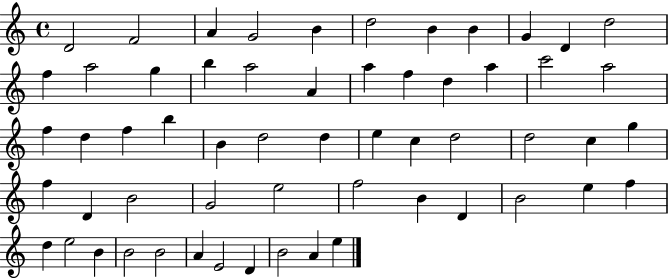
X:1
T:
M:C
L:1/8
K:C
D4 F4 | A2 G4 B2 | d4 B2 B2 | G2 D2 d4 |
f2 a4 g2 | b2 a4 A2 | a2 f2 d2 a2 | c'4 a4 |
f2 d2 f2 b2 | B2 d4 d2 | e2 c2 d4 | d4 c2 g2 |
f2 D2 B4 | G4 e4 | f4 B2 D2 | B4 e2 f2 |
d2 e4 B2 | B4 B4 | A2 E4 D2 | B4 A2 e2 |]